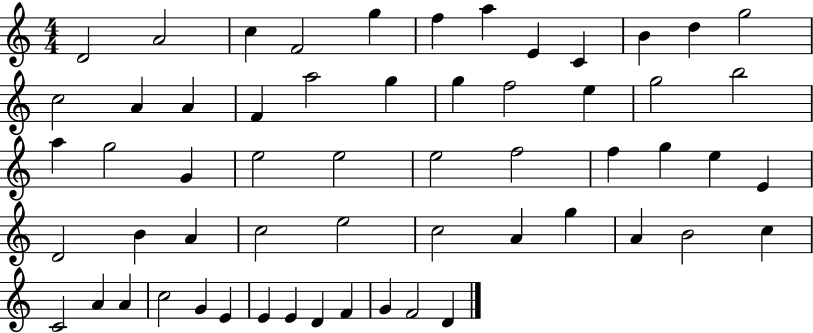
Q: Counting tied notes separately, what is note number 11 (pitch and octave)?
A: D5